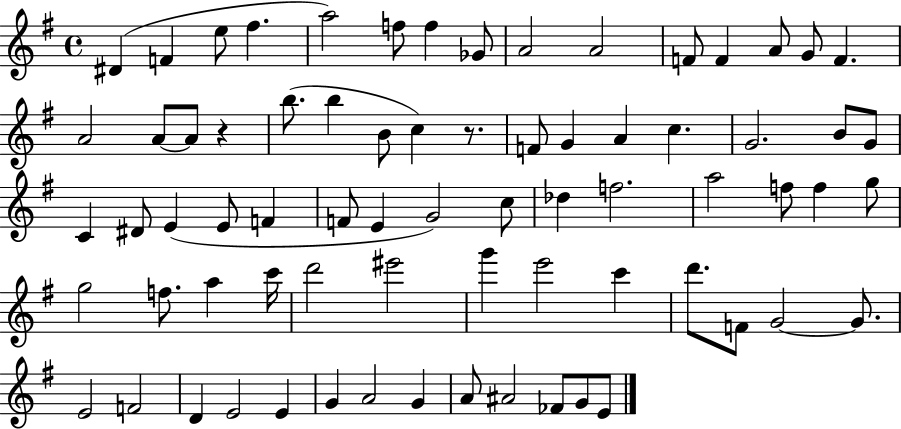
{
  \clef treble
  \time 4/4
  \defaultTimeSignature
  \key g \major
  dis'4( f'4 e''8 fis''4. | a''2) f''8 f''4 ges'8 | a'2 a'2 | f'8 f'4 a'8 g'8 f'4. | \break a'2 a'8~ a'8 r4 | b''8.( b''4 b'8 c''4) r8. | f'8 g'4 a'4 c''4. | g'2. b'8 g'8 | \break c'4 dis'8 e'4( e'8 f'4 | f'8 e'4 g'2) c''8 | des''4 f''2. | a''2 f''8 f''4 g''8 | \break g''2 f''8. a''4 c'''16 | d'''2 eis'''2 | g'''4 e'''2 c'''4 | d'''8. f'8 g'2~ g'8. | \break e'2 f'2 | d'4 e'2 e'4 | g'4 a'2 g'4 | a'8 ais'2 fes'8 g'8 e'8 | \break \bar "|."
}